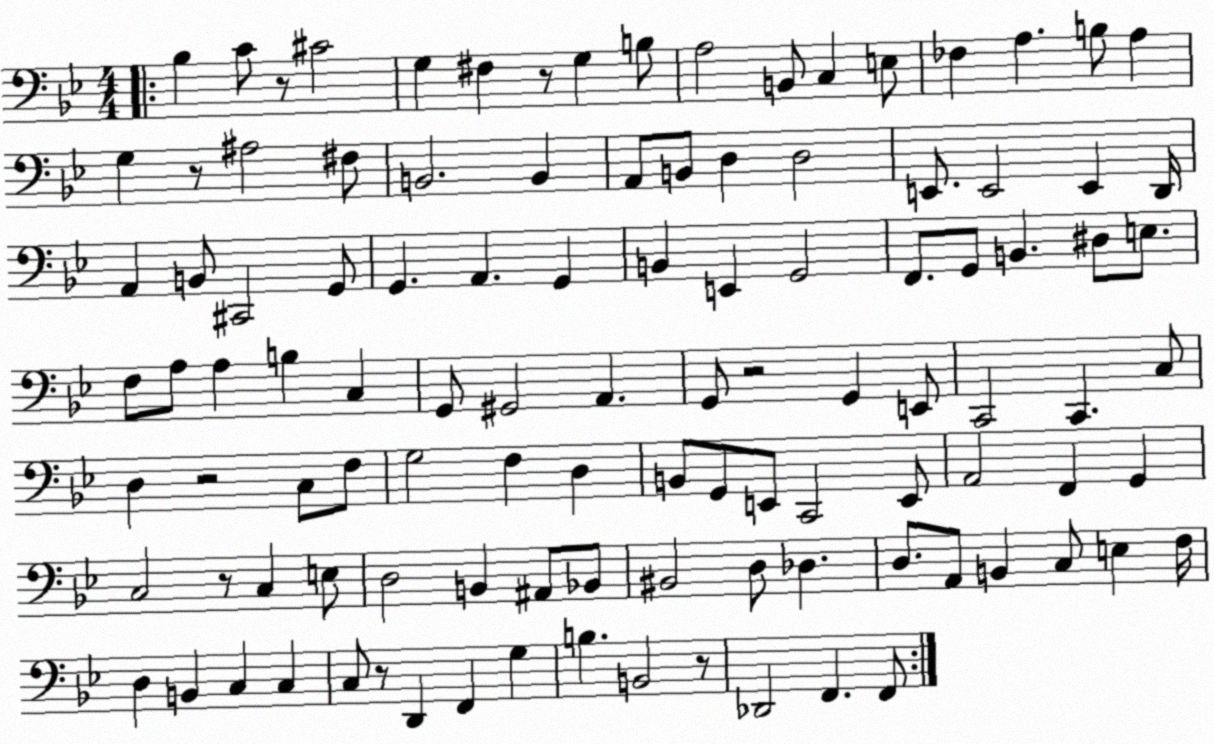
X:1
T:
M:4/4
L:1/8
K:Bb clef=bass
|: B,2 C z ^C4 | G,2 ^F,2 z G,2 =B, | A,4 =B,, C,2 =E, | _F,2 A,3 =B, A,2 |
G,2 z ^A,4 ^F, | =B,,6 =B,,2 | A,, =B,, D,2 D,4 | =E,,3/2 =E,,4 =E,,2 D,,/2 |
A,,2 =B,, ^C,,4 G,, | G,,3 A,,3 G,,2 | =B,,2 =E,,2 G,,4 | F,,3/2 G,, =B,,3 ^D, =E,3/2 |
F, A, A,2 =B,2 C,2 | G,, ^G,,4 A,,3 | G,, z4 G,,2 =E,, | C,,4 C,,3 C, |
D,2 z4 C, F, | G,4 F,2 D,2 | =B,, G,, =E,, C,,4 =E,, | A,,4 F,,2 G,,2 |
C,4 z C,2 =E, | D,4 =B,,2 ^A,, _B,, | ^B,,4 D, _D,3 | D,3/2 A,, =B,,2 C, =E,2 F,/2 |
D,2 =B,,2 C,2 C,2 | C, z D,,2 F,,2 G,2 | =B,3 =B,,4 z | _D,,4 F,,3 F,, :|